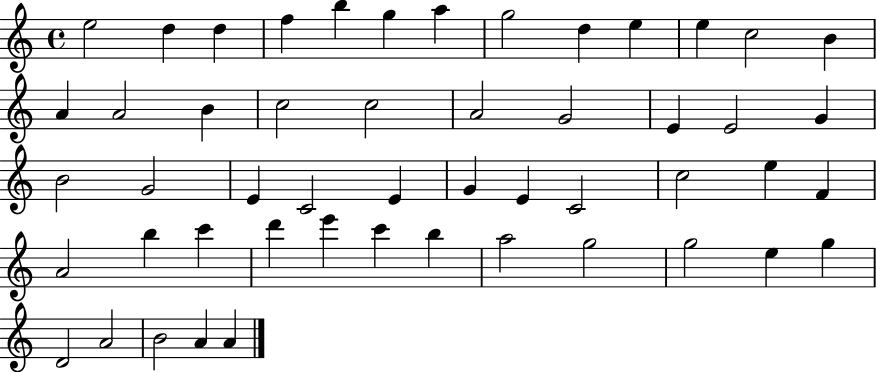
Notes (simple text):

E5/h D5/q D5/q F5/q B5/q G5/q A5/q G5/h D5/q E5/q E5/q C5/h B4/q A4/q A4/h B4/q C5/h C5/h A4/h G4/h E4/q E4/h G4/q B4/h G4/h E4/q C4/h E4/q G4/q E4/q C4/h C5/h E5/q F4/q A4/h B5/q C6/q D6/q E6/q C6/q B5/q A5/h G5/h G5/h E5/q G5/q D4/h A4/h B4/h A4/q A4/q